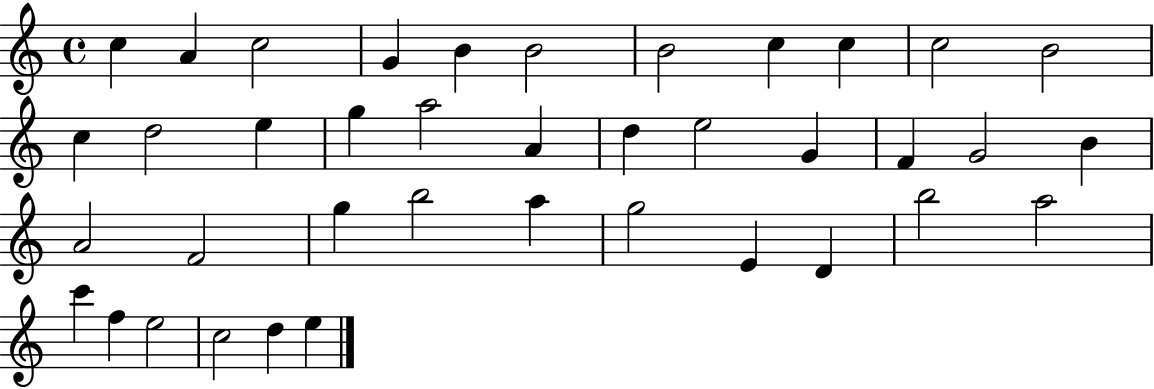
{
  \clef treble
  \time 4/4
  \defaultTimeSignature
  \key c \major
  c''4 a'4 c''2 | g'4 b'4 b'2 | b'2 c''4 c''4 | c''2 b'2 | \break c''4 d''2 e''4 | g''4 a''2 a'4 | d''4 e''2 g'4 | f'4 g'2 b'4 | \break a'2 f'2 | g''4 b''2 a''4 | g''2 e'4 d'4 | b''2 a''2 | \break c'''4 f''4 e''2 | c''2 d''4 e''4 | \bar "|."
}